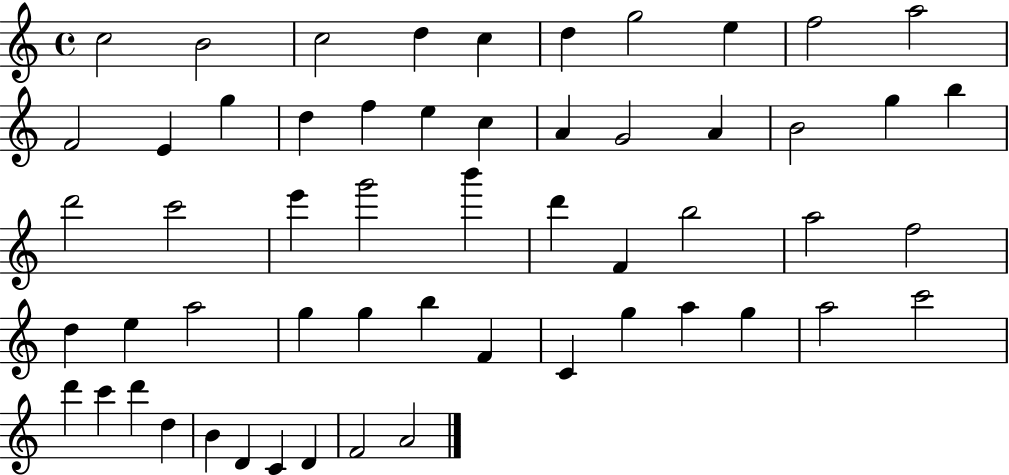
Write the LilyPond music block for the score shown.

{
  \clef treble
  \time 4/4
  \defaultTimeSignature
  \key c \major
  c''2 b'2 | c''2 d''4 c''4 | d''4 g''2 e''4 | f''2 a''2 | \break f'2 e'4 g''4 | d''4 f''4 e''4 c''4 | a'4 g'2 a'4 | b'2 g''4 b''4 | \break d'''2 c'''2 | e'''4 g'''2 b'''4 | d'''4 f'4 b''2 | a''2 f''2 | \break d''4 e''4 a''2 | g''4 g''4 b''4 f'4 | c'4 g''4 a''4 g''4 | a''2 c'''2 | \break d'''4 c'''4 d'''4 d''4 | b'4 d'4 c'4 d'4 | f'2 a'2 | \bar "|."
}